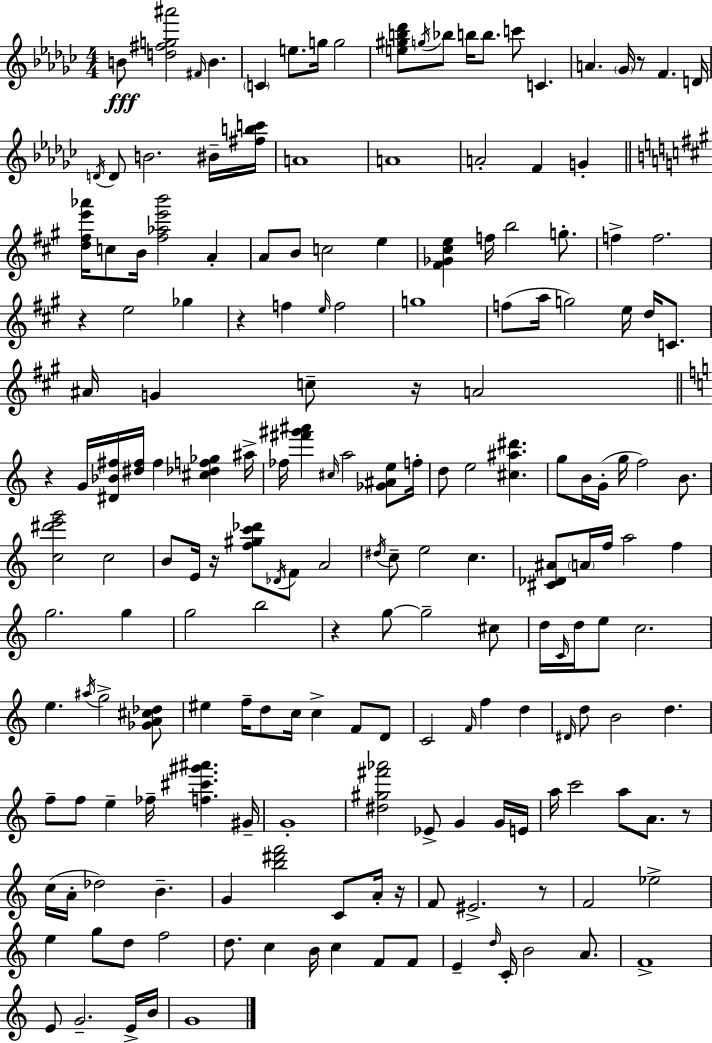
X:1
T:
M:4/4
L:1/8
K:Ebm
!fff!=B [=d^f=g^a']4 {^F/2} =B3 | =C2 =e3/2 =g/2 =g4 | [=e^g=bd'] {/=g/2} _b =b/2 =b3/2 =c' =C3 | =A3 G/2 z F3 =D/2 |
{/=D/2} =D =B6 !tenuto!^B/2 [^f=b=c']/2 | =A8 | =A8 | .=A4 F2 .=G2 ||
K:A
[dfe'_a']/2 =c B/2 [f_ae'b']4 .=A2 | A B =c4 e2 | [F_Gce]2 =f/2 b4 .=g3/2 | !accent!=f2 =f6 |
z2 e4 _g2 | z2 =f2 {e/2} =f4 | =g8 | (=f a/2 =g4) e/2 d/2 =C3/2 |
^A/2 =G2 !tenuto!=c z/2 =A4 ||
K:C
z2 G/2 [^D_B^f]/2 [^d^f]/2 ^f2 [^c_d=f_g]2 !accent!^a/2 | _f/2 [^f'^g'^a']2 {^c/2} =a4 [_G^Ae] .=f/2 | d e4 [^c^a^d']3 | g B/2 (.G/2 g/2 f4) B3/2 |
[c^d'e'g']4 c4 | B E/2 z/2 [f^gc'_d'] {/_D/2} F A4 | {/^d/2} !tenuto!c e4 c3 | [^C_D^A] =A/2 f/2 =a4 f2 |
g6 g2 | g4 b4 | z2 g- !tenuto!g4 ^c | d/2 {C/2} d/2 e c6 |
e3 {/^a/2} !accent!g4 [_G=A^c_d] | ^e2 !tenuto!f/2 d c/2 !accent!c2 F D | C4 {F/2} f2 d2 | {^D/2} =d B4 =d3 |
!tenuto!f f !tenuto!e2 !tenuto!_f/2 [=f^c'^g'^a']3 !tenuto!^G/2 | .G8 | [^d^g^f'_a']4 !accent!_E =G2 =G/2 =E/2 | a/2 c'4 a A3/2 z |
(c/2 .A/2 _d4) !tenuto!B3 | G2 [b^d'f']4 C .A/2 z/2 | F !accent!^E6 z | F4 !accent!_e4 |
e2 g d f4 | d3/2 c2 B/2 c2 F F | !tenuto!E2 {d/2} .C/2 B4 A3/2 | !accent!F8 |
E !tenuto!G6 !accent!E/2 B/2 | G8 |]